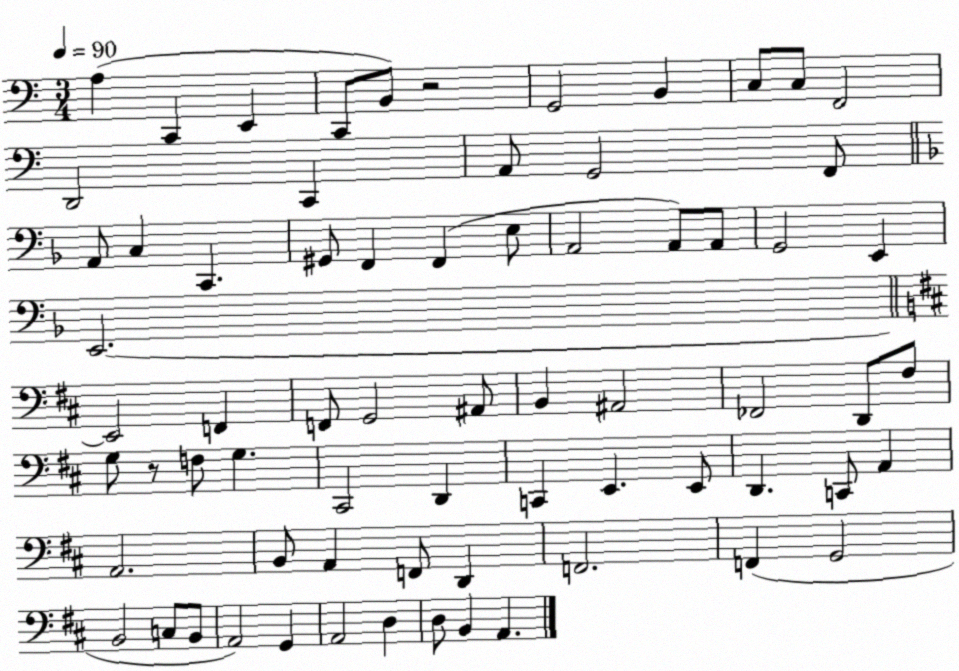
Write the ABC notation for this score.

X:1
T:
M:3/4
L:1/8
Q:1/4=90
K:C clef=bass
(A,2 C,,2 E,,2 | C,, B,,) z4 | G,,4 B,,2 | C, C, F,,4 |
D,,4 C,,2 | A,, G,,4 F,, ||
K:Dm clef=bass
A,, C,2 C,,3 | ^G,, F,,2 (F,,2 E, | A,,4 A,,) A,, | G,,4 E,,2 |
E,,6- ||
K:D clef=bass
E,,4 =F,,2 | =F,, G,,4 ^A,, | B,,2 ^A,,4 | _F,,4 D,, ^F, |
G, z =F, G,3 | C,,4 D,,2 | =C,,2 E,,3 E,, | D,,3 =C,, A,,2 |
A,,6 | B,, A,,2 =F,, D,,2 | =F,,6 | (=F,,2 G,,4 |
B,,4 =C, B,, | A,,4) G,,2 | A,,4 D,2 | D, B,,2 A,,3 |]